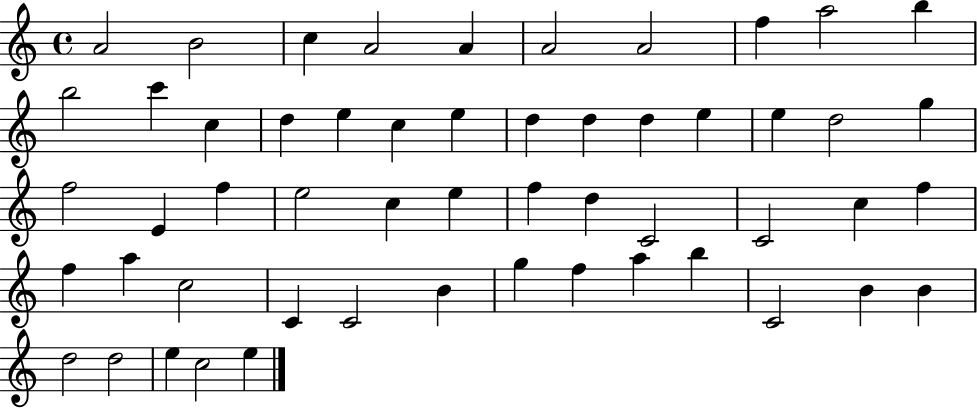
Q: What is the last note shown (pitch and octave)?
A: E5